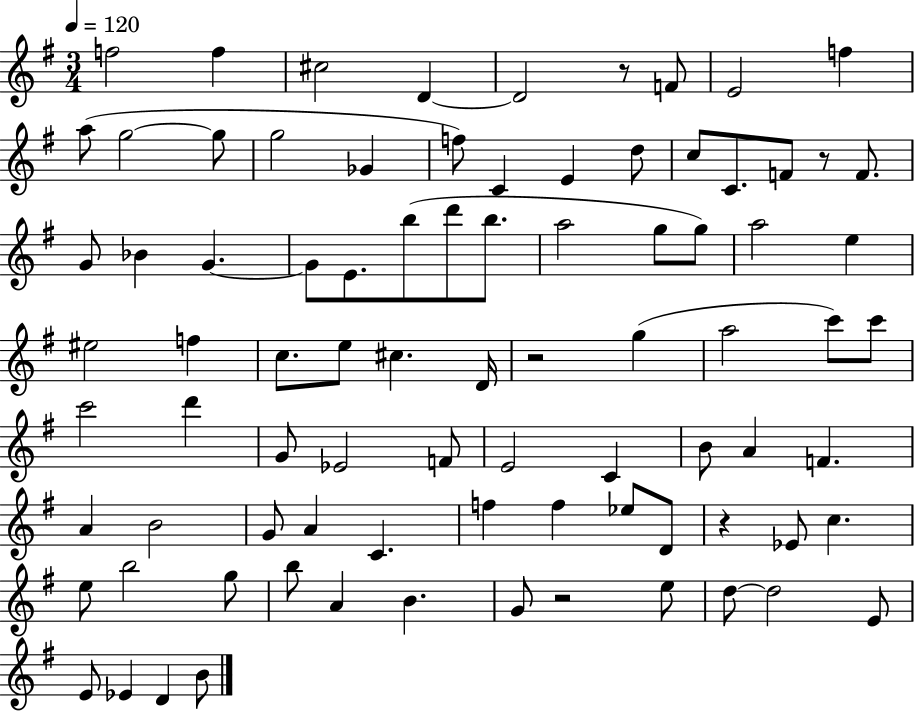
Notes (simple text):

F5/h F5/q C#5/h D4/q D4/h R/e F4/e E4/h F5/q A5/e G5/h G5/e G5/h Gb4/q F5/e C4/q E4/q D5/e C5/e C4/e. F4/e R/e F4/e. G4/e Bb4/q G4/q. G4/e E4/e. B5/e D6/e B5/e. A5/h G5/e G5/e A5/h E5/q E#5/h F5/q C5/e. E5/e C#5/q. D4/s R/h G5/q A5/h C6/e C6/e C6/h D6/q G4/e Eb4/h F4/e E4/h C4/q B4/e A4/q F4/q. A4/q B4/h G4/e A4/q C4/q. F5/q F5/q Eb5/e D4/e R/q Eb4/e C5/q. E5/e B5/h G5/e B5/e A4/q B4/q. G4/e R/h E5/e D5/e D5/h E4/e E4/e Eb4/q D4/q B4/e